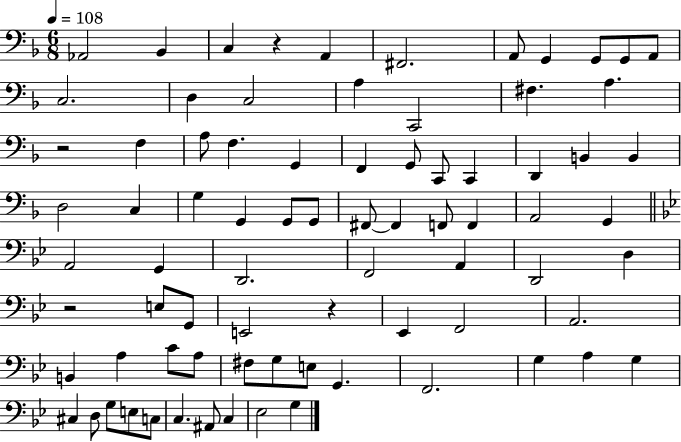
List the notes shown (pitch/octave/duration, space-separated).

Ab2/h Bb2/q C3/q R/q A2/q F#2/h. A2/e G2/q G2/e G2/e A2/e C3/h. D3/q C3/h A3/q C2/h F#3/q. A3/q. R/h F3/q A3/e F3/q. G2/q F2/q G2/e C2/e C2/q D2/q B2/q B2/q D3/h C3/q G3/q G2/q G2/e G2/e F#2/e F#2/q F2/e F2/q A2/h G2/q A2/h G2/q D2/h. F2/h A2/q D2/h D3/q R/h E3/e G2/e E2/h R/q Eb2/q F2/h A2/h. B2/q A3/q C4/e A3/e F#3/e G3/e E3/e G2/q. F2/h. G3/q A3/q G3/q C#3/q D3/e G3/e E3/e C3/e C3/q. A#2/e C3/q Eb3/h G3/q